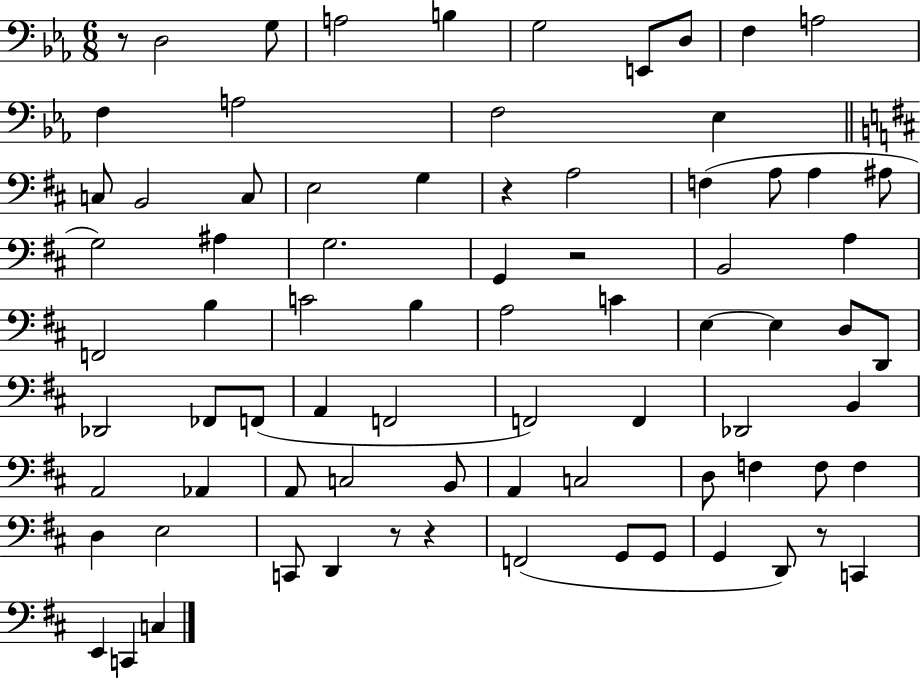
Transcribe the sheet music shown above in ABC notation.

X:1
T:
M:6/8
L:1/8
K:Eb clef=bass
z D,4 G, | =A,4 =B,2 | G,4 =E,, D, | F,2 =A,4 |
F,2 =A,4 | F,4 E,2 ||
K:D clef=bass
=C, B,,4 =C, | E,4 G,2 | z2 A,4 | (=F,2 A, A,2 ^A, |
G,4) ^A,2 | G,6 | G,,2 z4 | B,,4 A,2 |
=F,,4 B,2 | =C4 B,2 | A,4 =C2 | E,2- E,2 D, D,, |
_D,,4 _F,, (=F,, | A,,2 =F,,4 | =F,,4) =F,,2 | _D,,4 B,,2 |
A,,4 _A,,2 | A,, =C,4 B,, | A,,2 =C,4 | D, =F,2 =F, =F,2 |
D,2 E,4 | =C,, D,,2 z z2 | (=F,,4 G,, G,, | G,,2 D,,) z =C,,2 |
E,,2 =C,,2 =C,2 |]